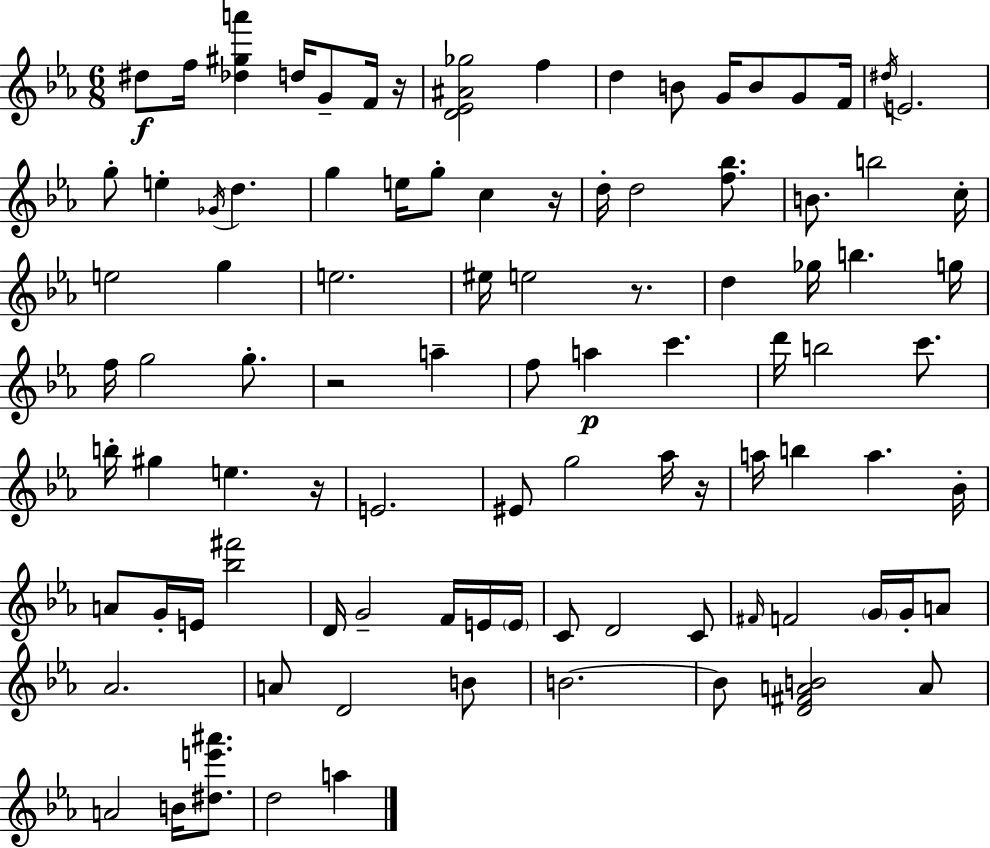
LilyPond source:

{
  \clef treble
  \numericTimeSignature
  \time 6/8
  \key c \minor
  dis''8\f f''16 <des'' gis'' a'''>4 d''16 g'8-- f'16 r16 | <d' ees' ais' ges''>2 f''4 | d''4 b'8 g'16 b'8 g'8 f'16 | \acciaccatura { dis''16 } e'2. | \break g''8-. e''4-. \acciaccatura { ges'16 } d''4. | g''4 e''16 g''8-. c''4 r16 | d''16-. d''2 <f'' bes''>8. | b'8. b''2 c''16-. | \break e''2 g''4 | e''2. | eis''16 e''2 r8. | d''4 ges''16 b''4. g''16 | \break f''16 g''2 g''8.-. | r2 a''4-- | f''8 a''4\p c'''4. | d'''16 b''2 c'''8. | \break b''16-. gis''4 e''4. r16 | e'2. | eis'8 g''2 aes''16 r16 | a''16 b''4 a''4. bes'16-. | \break a'8 g'16-. e'16 <bes'' fis'''>2 | d'16 g'2-- f'16 e'16 \parenthesize e'16 | c'8 d'2 c'8 | \grace { fis'16 } f'2 \parenthesize g'16 g'16-. a'8 | \break aes'2. | a'8 d'2 b'8 | b'2.~ | b'8 <d' fis' a' b'>2 a'8 | \break a'2 b'16 <dis'' e''' ais'''>8. | d''2 a''4 | \bar "|."
}